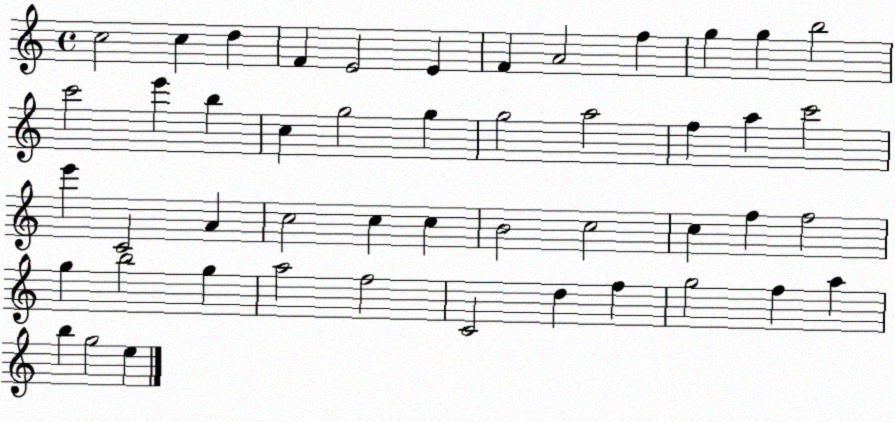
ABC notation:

X:1
T:
M:C
L:1/8
K:C
c4 c2 d2 | F2 E4 E2 | F2 A4 f2 | g2 g2 b4 |
c'4 e'2 b2 | c2 g4 g2 | g4 a4 | f2 a2 c'4 |
e'2 C4 A2 | c4 c2 c2 | B4 c4 | c2 f2 f4 |
g2 b4 g2 | a4 f4 | C4 d2 f2 | g4 f2 a2 |
b2 g4 e2 |]